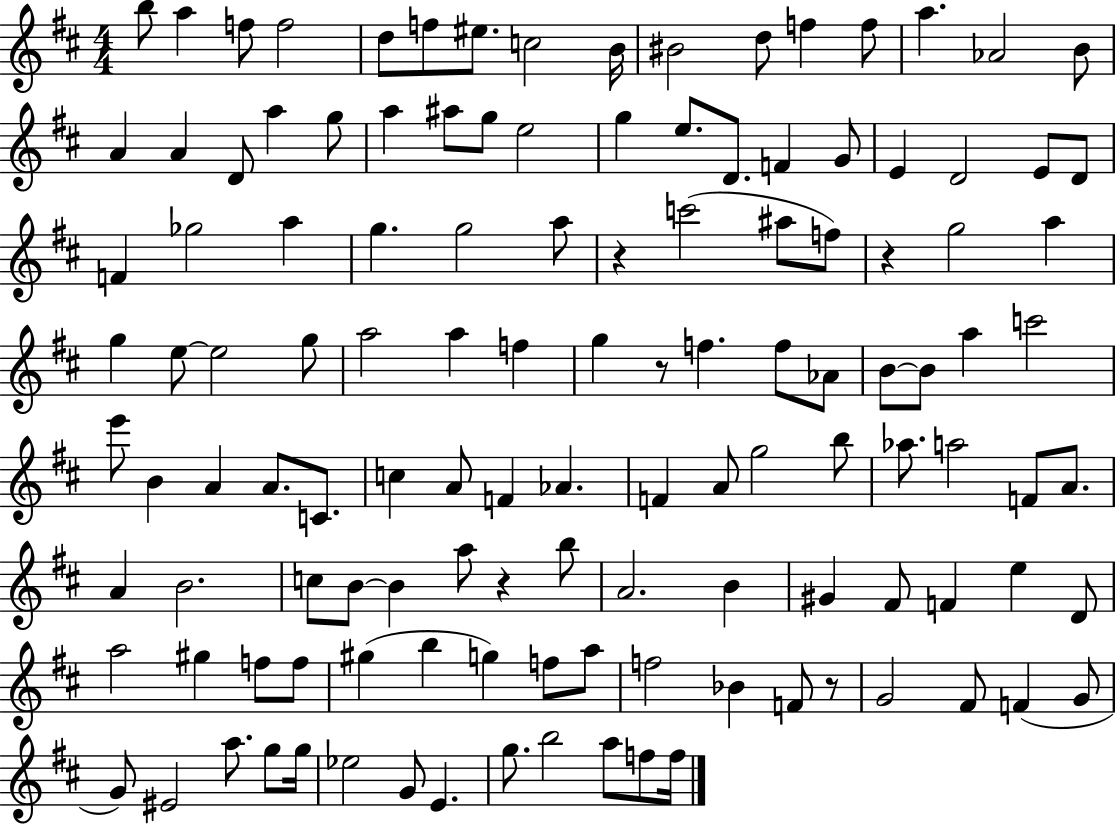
X:1
T:
M:4/4
L:1/8
K:D
b a2 =f =f4 | d =f ^e3/2 =c4 B/2 | ^B4 d =f2 =f | a3 _A4 B |
A2 A2 D a2 g | a2 ^a g e4 | g2 e3/2 D3/2 =F2 G | E2 D4 E D |
=F2 _g4 a2 | g3 g4 a | z2 (=c'4 ^a =f) | z2 g4 a2 |
g2 e- e4 g | a4 a2 =f2 | g2 z =f3 =f _A | B- B a2 =c'4 |
e' B2 A2 A3/2 =C3/2 | =c2 A =F2 _A3 | =F2 A g4 b | _a3/2 =a4 =F =A3/2 |
A2 B6 | =c B- B2 a z2 b | A6 B2 | ^G2 F =F2 e2 D |
a4 ^g2 =f =f | (^g2 b2 =g2) =f a | =f4 _B2 =F z | G4 F (=F2 G |
G) ^E4 a3/2 g g/2 | _e4 G =E3 | g3/2 b4 a =f =f/2 |]